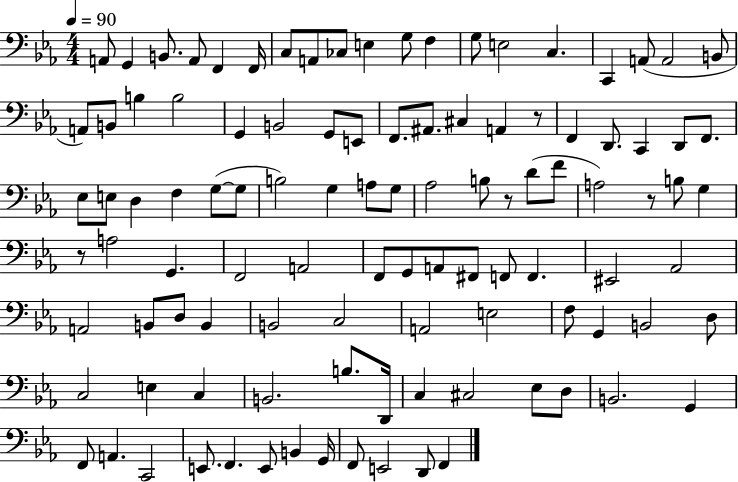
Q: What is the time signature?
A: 4/4